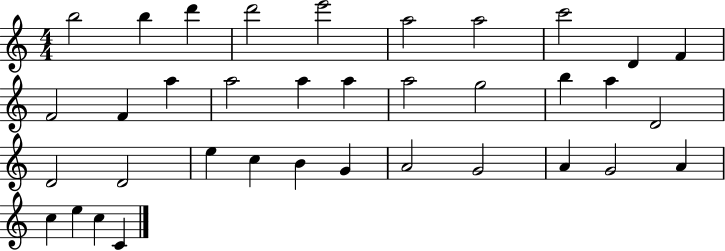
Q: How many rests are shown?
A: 0